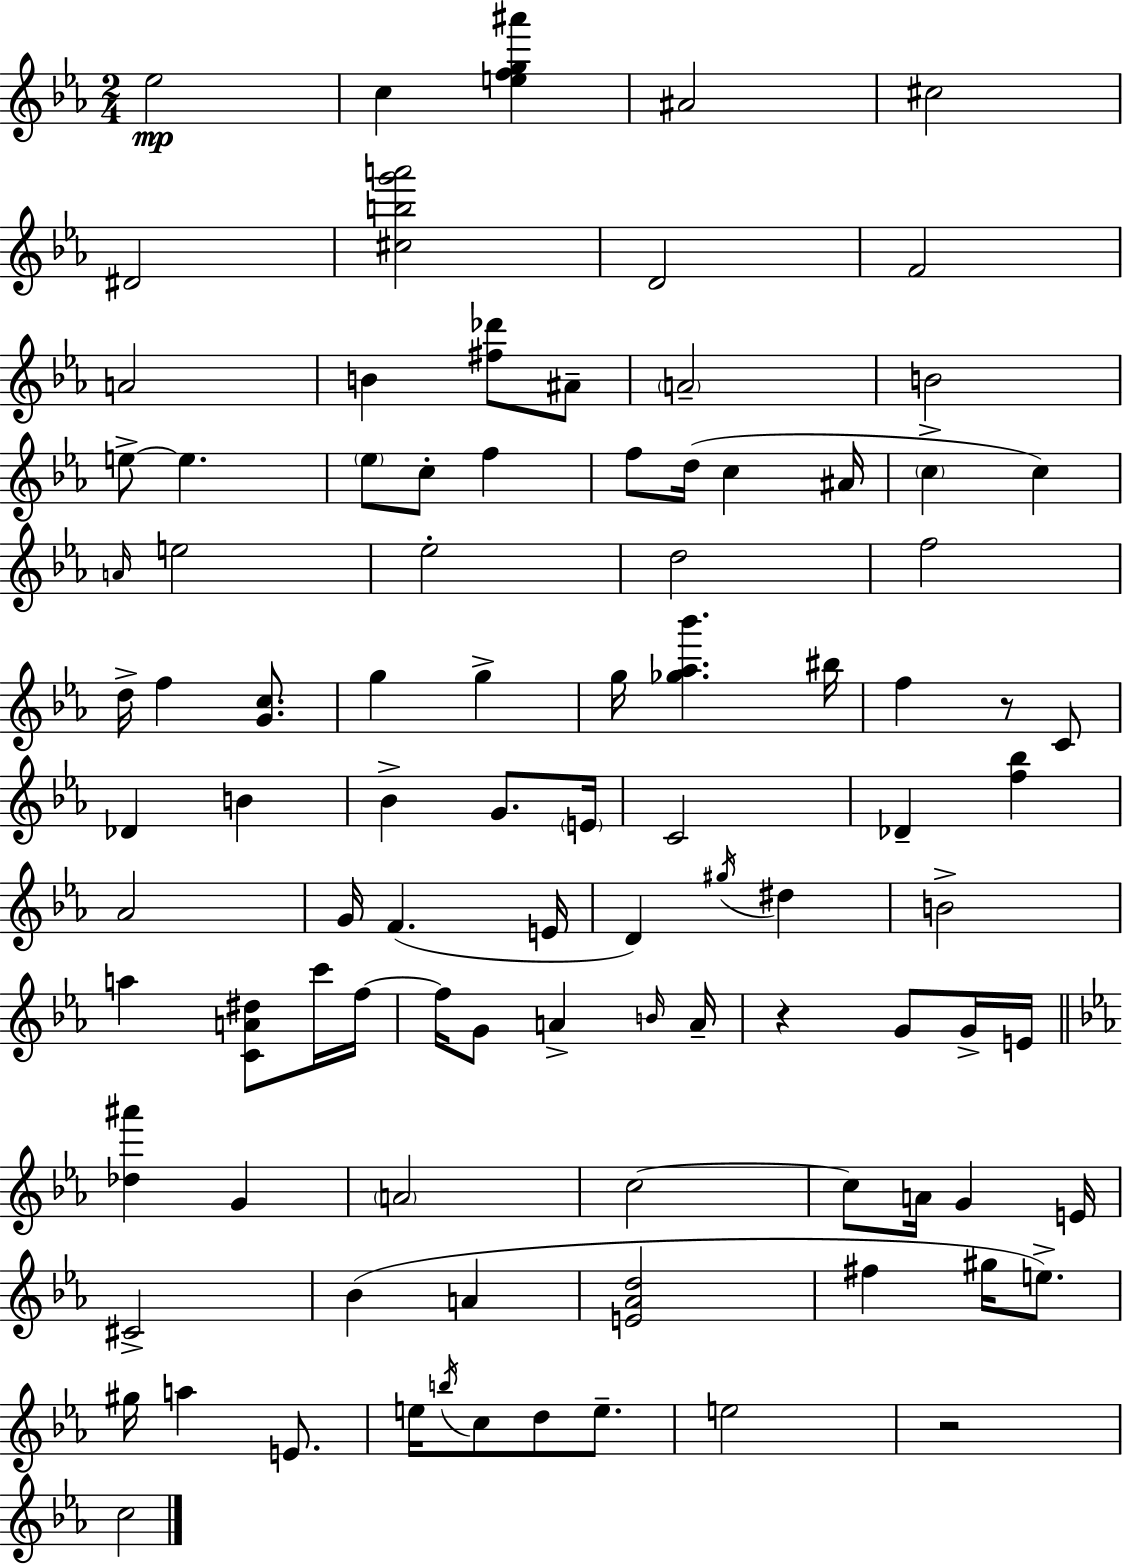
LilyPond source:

{
  \clef treble
  \numericTimeSignature
  \time 2/4
  \key c \minor
  ees''2\mp | c''4 <e'' f'' g'' ais'''>4 | ais'2 | cis''2 | \break dis'2 | <cis'' b'' g''' a'''>2 | d'2 | f'2 | \break a'2 | b'4 <fis'' des'''>8 ais'8-- | \parenthesize a'2-- | b'2 | \break e''8->~ e''4. | \parenthesize ees''8 c''8-. f''4 | f''8 d''16( c''4 ais'16 | \parenthesize c''4-> c''4) | \break \grace { a'16 } e''2 | ees''2-. | d''2 | f''2 | \break d''16-> f''4 <g' c''>8. | g''4 g''4-> | g''16 <ges'' aes'' bes'''>4. bis''16 | f''4 r8 c'8 | \break des'4 b'4 | bes'4-> g'8. \parenthesize e'16 | c'2 | des'4-- <f'' bes''>4 | \break aes'2 | g'16 f'4.( e'16 | d'4) \acciaccatura { gis''16 } dis''4 | b'2-> | \break a''4 <c' a' dis''>8 c'''16 f''16~ | f''16 g'8 a'4-> \grace { b'16 } a'16-- | r4 g'8 g'16-> e'16 | \bar "||" \break \key ees \major <des'' ais'''>4 g'4 | \parenthesize a'2 | c''2~ | c''8 a'16 g'4 e'16 | \break cis'2-> | bes'4( a'4 | <e' aes' d''>2 | fis''4 gis''16 e''8.->) | \break gis''16 a''4 e'8. | e''16 \acciaccatura { b''16 } c''8 d''8 e''8.-- | e''2 | r2 | \break c''2 | \bar "|."
}